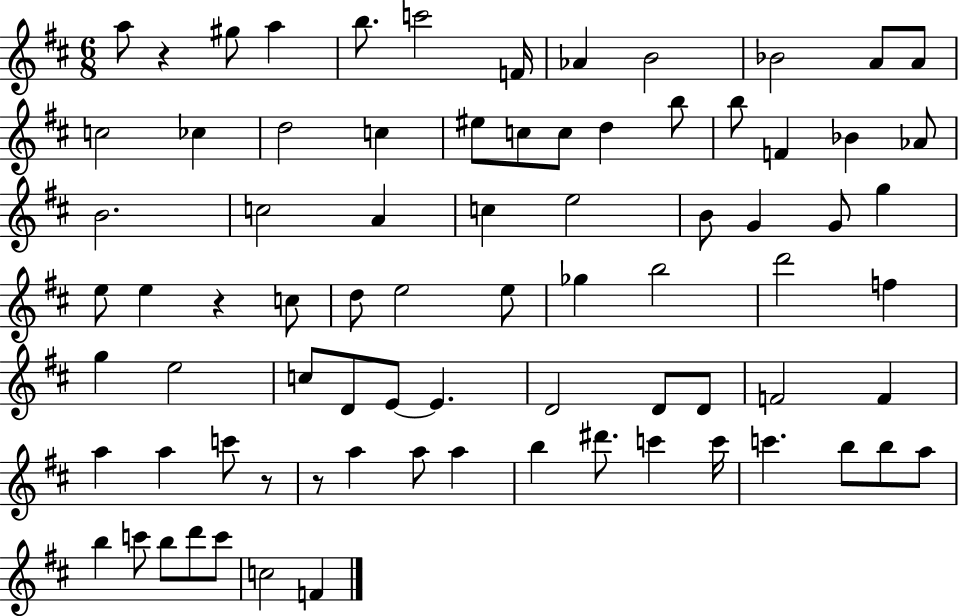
{
  \clef treble
  \numericTimeSignature
  \time 6/8
  \key d \major
  a''8 r4 gis''8 a''4 | b''8. c'''2 f'16 | aes'4 b'2 | bes'2 a'8 a'8 | \break c''2 ces''4 | d''2 c''4 | eis''8 c''8 c''8 d''4 b''8 | b''8 f'4 bes'4 aes'8 | \break b'2. | c''2 a'4 | c''4 e''2 | b'8 g'4 g'8 g''4 | \break e''8 e''4 r4 c''8 | d''8 e''2 e''8 | ges''4 b''2 | d'''2 f''4 | \break g''4 e''2 | c''8 d'8 e'8~ e'4. | d'2 d'8 d'8 | f'2 f'4 | \break a''4 a''4 c'''8 r8 | r8 a''4 a''8 a''4 | b''4 dis'''8. c'''4 c'''16 | c'''4. b''8 b''8 a''8 | \break b''4 c'''8 b''8 d'''8 c'''8 | c''2 f'4 | \bar "|."
}